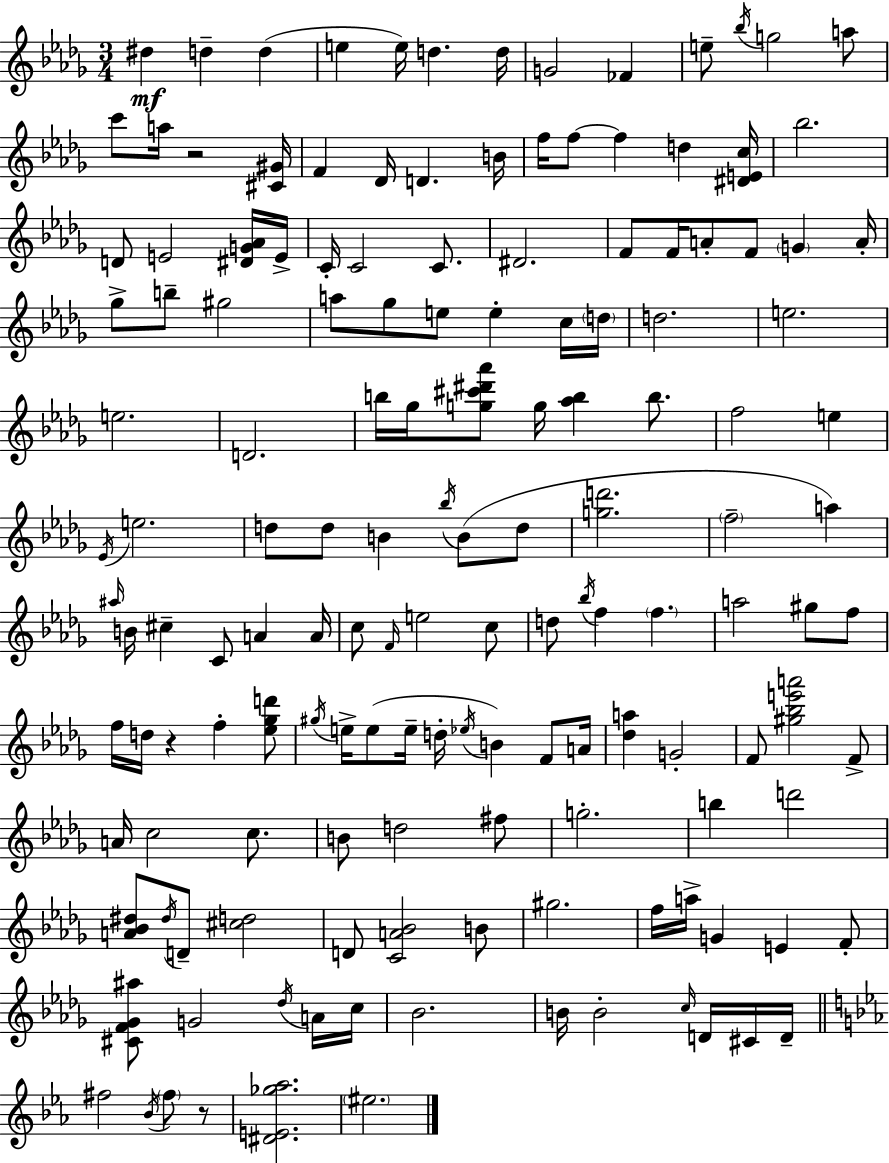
{
  \clef treble
  \numericTimeSignature
  \time 3/4
  \key bes \minor
  dis''4\mf d''4-- d''4( | e''4 e''16) d''4. d''16 | g'2 fes'4 | e''8-- \acciaccatura { bes''16 } g''2 a''8 | \break c'''8 a''16 r2 <cis' gis'>16 | f'4 des'16 d'4. b'16 | f''16 f''8~ f''4 d''4 <dis' e' c''>16 | bes''2. | \break d'8 e'2 <dis' g' aes'>16 e'16-> | c'16-. c'2 c'8. | dis'2. | f'8 f'16 a'8-. f'8 \parenthesize g'4 a'16-. | \break ges''8-> b''8-- gis''2 | a''8 ges''8 e''8 e''4-. c''16 \parenthesize d''16 | d''2. | e''2. | \break e''2. | d'2. | b''16 ges''16 <g'' cis''' dis''' aes'''>8 g''16 <aes'' b''>4 b''8. | f''2 e''4 | \break \acciaccatura { ees'16 } e''2. | d''8 d''8 b'4 \acciaccatura { bes''16 } b'8( d''8 | <g'' d'''>2. | \parenthesize f''2-- a''4) | \break \grace { ais''16 } b'16 cis''4-- c'8 a'4 a'16 | c''8 \grace { f'16 } e''2 c''8 | d''8 \acciaccatura { bes''16 } f''4 \parenthesize f''4. | a''2 gis''8 f''8 | \break f''16 d''16 r4 f''4-. <ees'' ges'' d'''>8 | \acciaccatura { gis''16 } e''16-> e''8( e''16-- d''16-. \acciaccatura { ees''16 }) b'4 f'8 a'16 | <des'' a''>4 g'2-. | f'8 <gis'' bes'' e''' a'''>2 f'8-> | \break a'16 c''2 c''8. | b'8 d''2 fis''8 | g''2.-. | b''4 d'''2 | \break <a' bes' dis''>8 \acciaccatura { dis''16 } d'8-- <cis'' d''>2 | d'8 <c' a' bes'>2 b'8 | gis''2. | f''16 a''16-> g'4 e'4 f'8-. | \break <cis' f' ges' ais''>8 g'2 \acciaccatura { des''16 } a'16 c''16 | bes'2. | b'16 b'2-. \grace { c''16 } d'16 cis'16 d'16-- | \bar "||" \break \key ees \major fis''2 \acciaccatura { bes'16 } \parenthesize fis''8 r8 | <dis' e' ges'' aes''>2. | \parenthesize eis''2. | \bar "|."
}